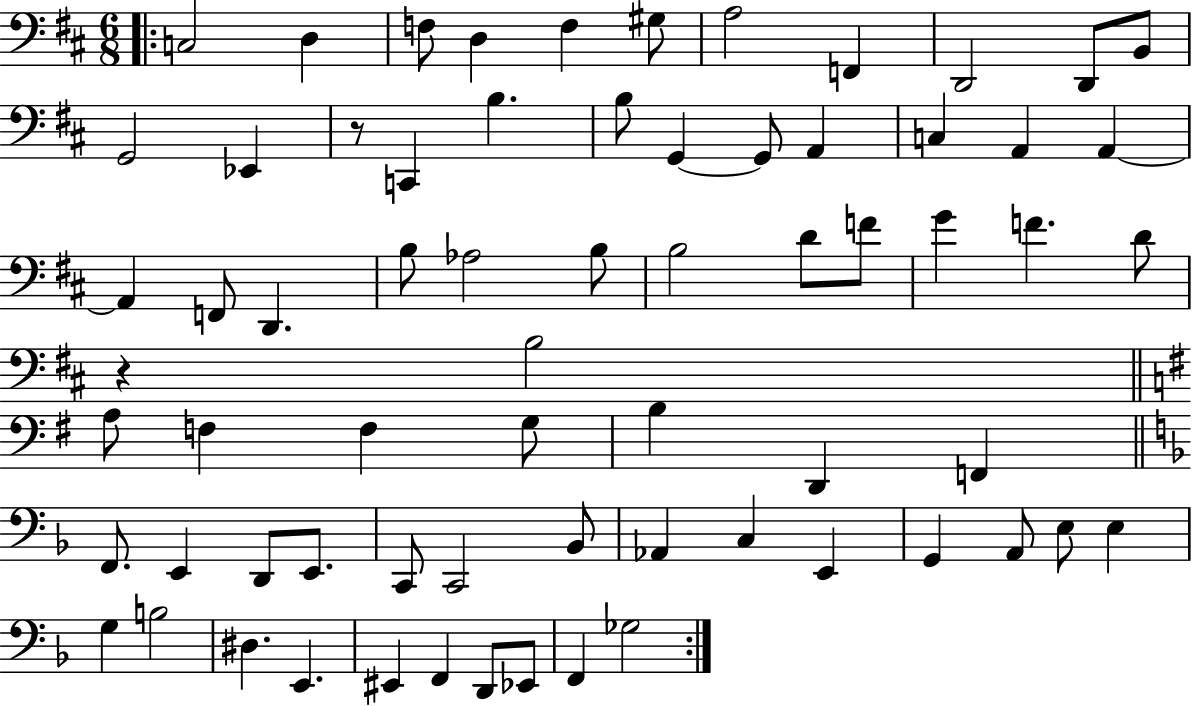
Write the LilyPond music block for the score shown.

{
  \clef bass
  \numericTimeSignature
  \time 6/8
  \key d \major
  \repeat volta 2 { \bar ".|:" c2 d4 | f8 d4 f4 gis8 | a2 f,4 | d,2 d,8 b,8 | \break g,2 ees,4 | r8 c,4 b4. | b8 g,4~ g,8 a,4 | c4 a,4 a,4~ | \break a,4 f,8 d,4. | b8 aes2 b8 | b2 d'8 f'8 | g'4 f'4. d'8 | \break r4 b2 | \bar "||" \break \key g \major a8 f4 f4 g8 | b4 d,4 f,4 | \bar "||" \break \key d \minor f,8. e,4 d,8 e,8. | c,8 c,2 bes,8 | aes,4 c4 e,4 | g,4 a,8 e8 e4 | \break g4 b2 | dis4. e,4. | eis,4 f,4 d,8 ees,8 | f,4 ges2 | \break }
}